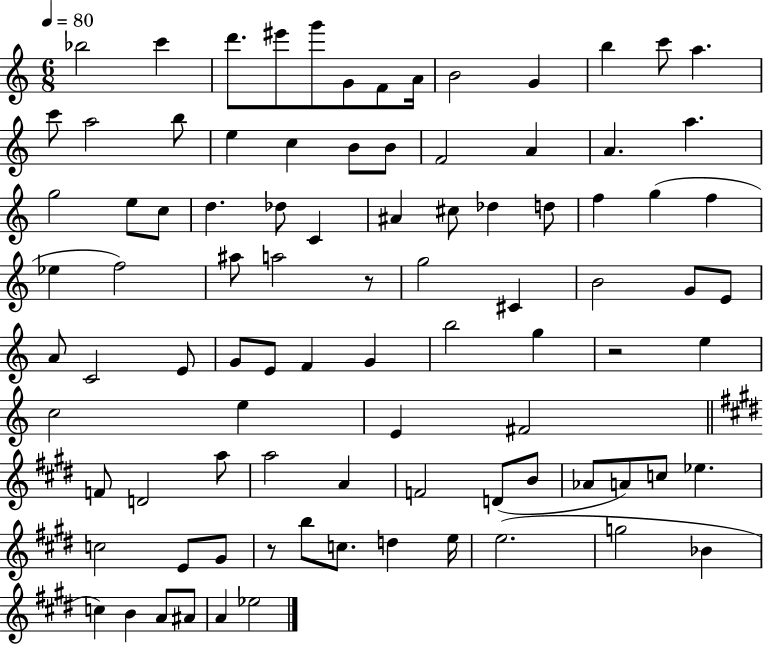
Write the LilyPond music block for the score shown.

{
  \clef treble
  \numericTimeSignature
  \time 6/8
  \key c \major
  \tempo 4 = 80
  bes''2 c'''4 | d'''8. eis'''8 g'''8 g'8 f'8 a'16 | b'2 g'4 | b''4 c'''8 a''4. | \break c'''8 a''2 b''8 | e''4 c''4 b'8 b'8 | f'2 a'4 | a'4. a''4. | \break g''2 e''8 c''8 | d''4. des''8 c'4 | ais'4 cis''8 des''4 d''8 | f''4 g''4( f''4 | \break ees''4 f''2) | ais''8 a''2 r8 | g''2 cis'4 | b'2 g'8 e'8 | \break a'8 c'2 e'8 | g'8 e'8 f'4 g'4 | b''2 g''4 | r2 e''4 | \break c''2 e''4 | e'4 fis'2 | \bar "||" \break \key e \major f'8 d'2 a''8 | a''2 a'4 | f'2 d'8( b'8 | aes'8 a'8) c''8 ees''4. | \break c''2 e'8 gis'8 | r8 b''8 c''8. d''4 e''16 | e''2.( | g''2 bes'4 | \break c''4) b'4 a'8 ais'8 | a'4 ees''2 | \bar "|."
}